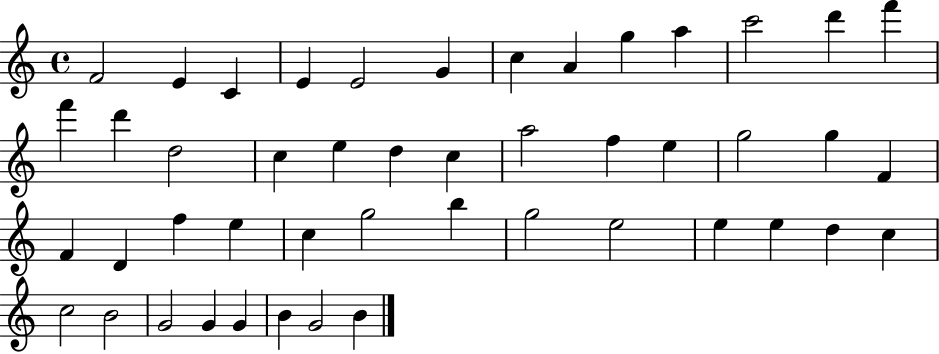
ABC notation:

X:1
T:
M:C
L:1/8
K:C
F4 E2 C2 | E2 E4 G2 | c2 A2 g2 a2 | c'4 d'2 f'2 |
f'2 d'2 d4 | c2 e2 d2 c2 | a4 f2 e2 | g4 g2 F2 |
F2 D2 f2 e2 | c2 g4 b2 | g4 e4 | e2 e2 d2 c2 |
c4 B4 | G4 G2 G2 | B2 G4 B2 |]